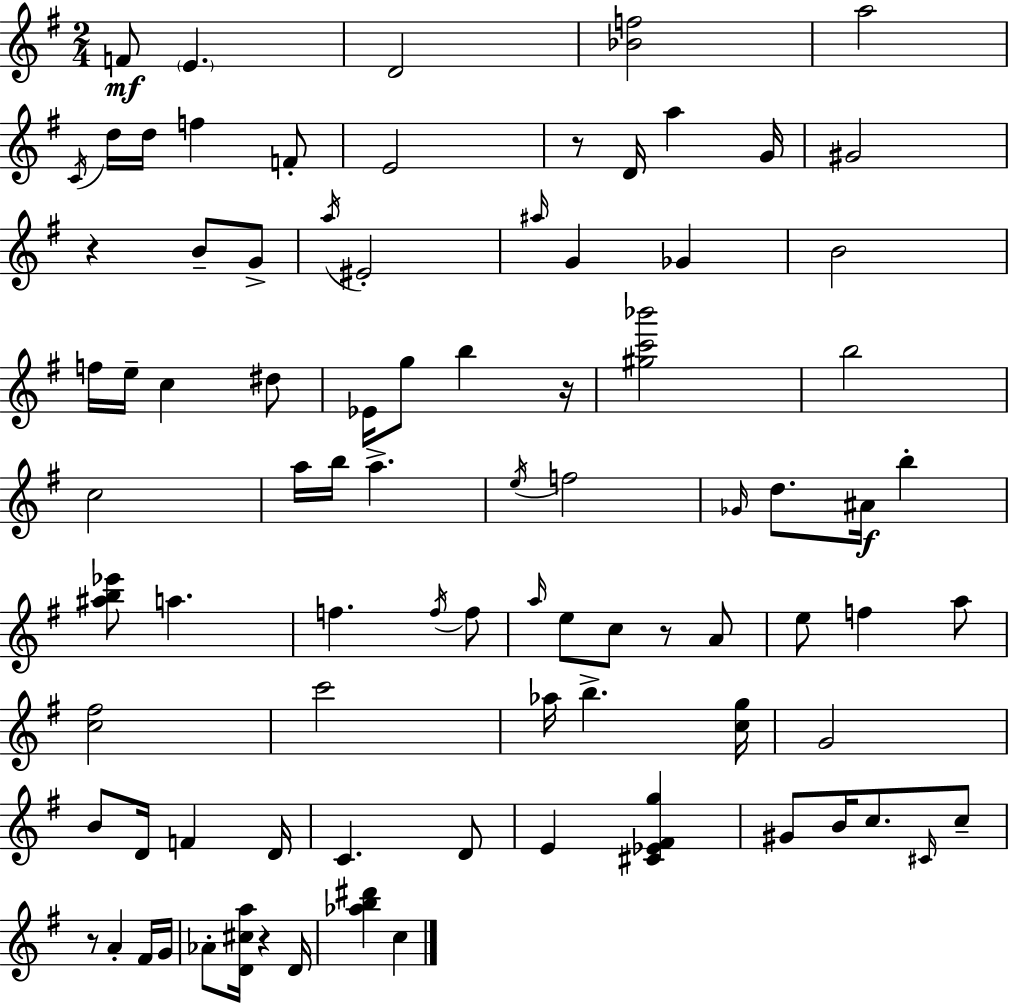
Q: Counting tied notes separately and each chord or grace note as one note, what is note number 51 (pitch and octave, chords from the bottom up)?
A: A4